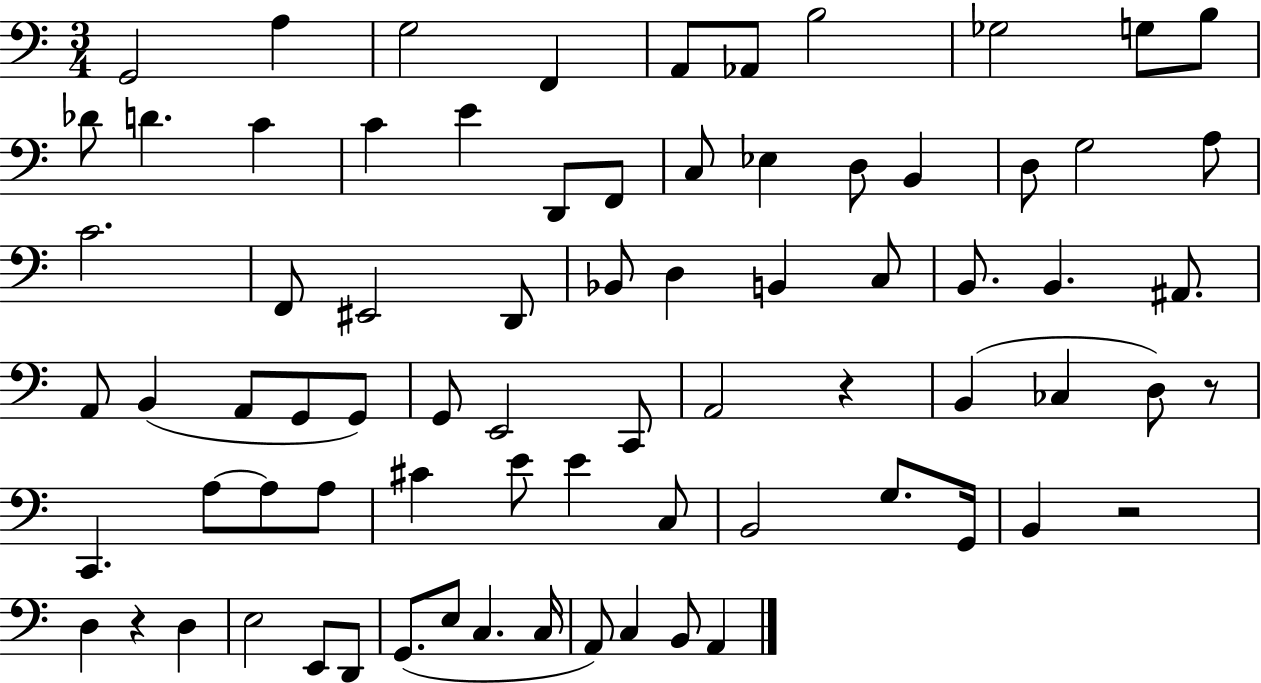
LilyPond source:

{
  \clef bass
  \numericTimeSignature
  \time 3/4
  \key c \major
  g,2 a4 | g2 f,4 | a,8 aes,8 b2 | ges2 g8 b8 | \break des'8 d'4. c'4 | c'4 e'4 d,8 f,8 | c8 ees4 d8 b,4 | d8 g2 a8 | \break c'2. | f,8 eis,2 d,8 | bes,8 d4 b,4 c8 | b,8. b,4. ais,8. | \break a,8 b,4( a,8 g,8 g,8) | g,8 e,2 c,8 | a,2 r4 | b,4( ces4 d8) r8 | \break c,4. a8~ a8 a8 | cis'4 e'8 e'4 c8 | b,2 g8. g,16 | b,4 r2 | \break d4 r4 d4 | e2 e,8 d,8 | g,8.( e8 c4. c16 | a,8) c4 b,8 a,4 | \break \bar "|."
}